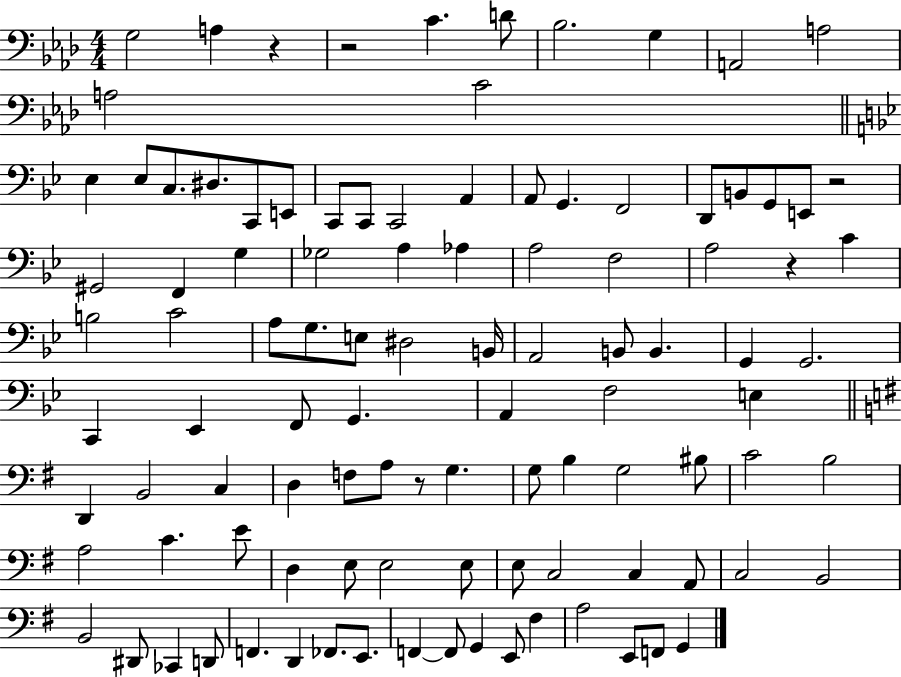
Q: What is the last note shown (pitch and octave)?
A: G2